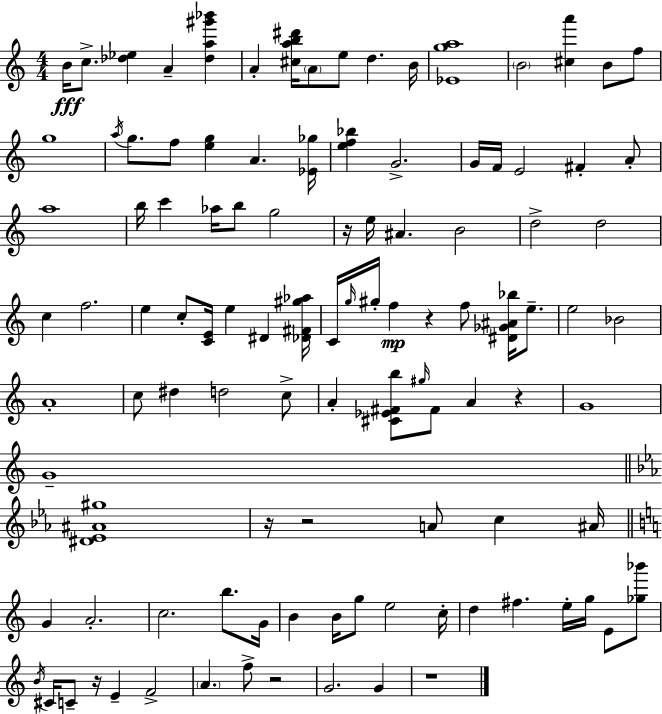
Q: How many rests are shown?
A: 8